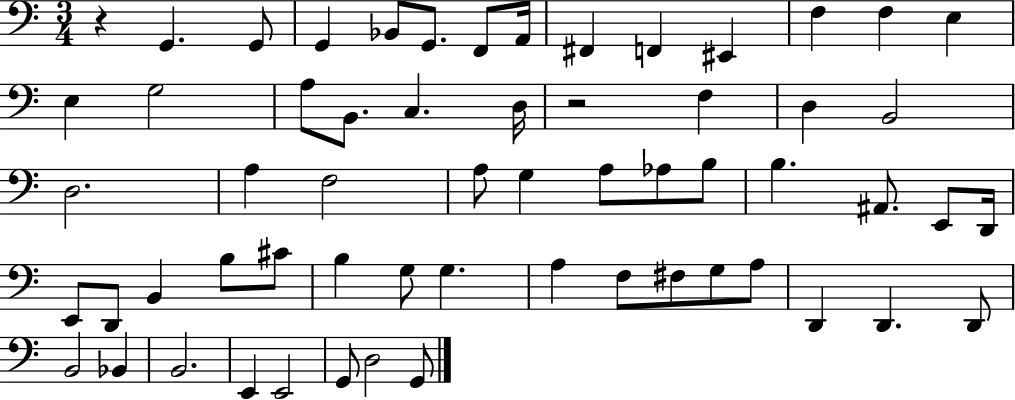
{
  \clef bass
  \numericTimeSignature
  \time 3/4
  \key c \major
  r4 g,4. g,8 | g,4 bes,8 g,8. f,8 a,16 | fis,4 f,4 eis,4 | f4 f4 e4 | \break e4 g2 | a8 b,8. c4. d16 | r2 f4 | d4 b,2 | \break d2. | a4 f2 | a8 g4 a8 aes8 b8 | b4. ais,8. e,8 d,16 | \break e,8 d,8 b,4 b8 cis'8 | b4 g8 g4. | a4 f8 fis8 g8 a8 | d,4 d,4. d,8 | \break b,2 bes,4 | b,2. | e,4 e,2 | g,8 d2 g,8 | \break \bar "|."
}